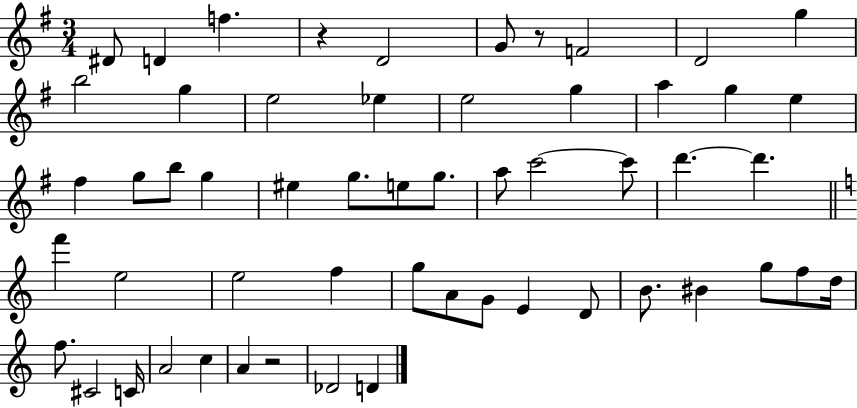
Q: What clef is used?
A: treble